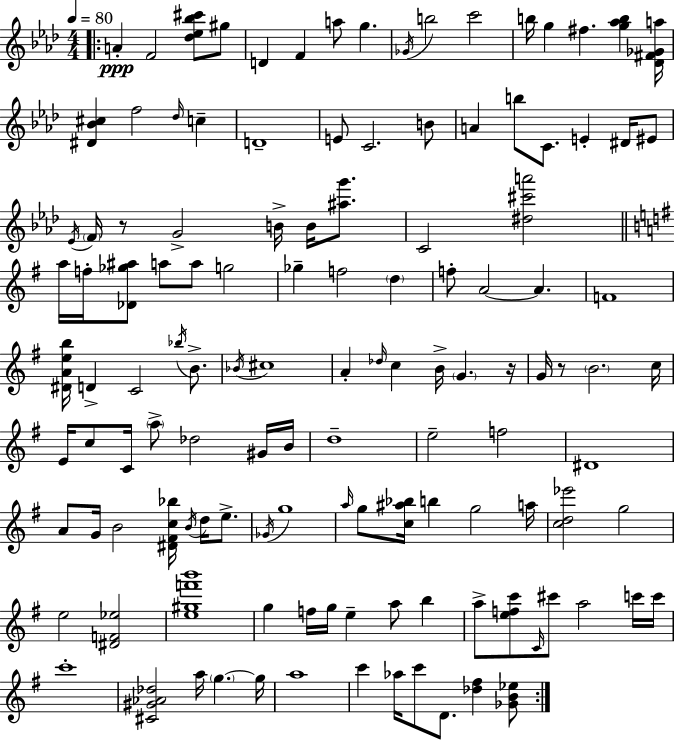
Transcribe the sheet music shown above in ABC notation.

X:1
T:
M:4/4
L:1/8
Q:1/4=80
K:Fm
|: !ppp!.=A2 F4 [deb^c'] ^g | =D2 F2 =a g3 | {/_G/2} =b4 c'4 | =b/2 g2 ^f3 [ga=b]2 [D^F_G=a]/2 |
[^DB^c]2 f4 {_d/2} !tenuto!=c2 | !tenuto!=D8 | =E C6 =B | =A2 =b C3/2 .=E2 ^D/2 ^E |
{/E/2} F/2 z !accent!G4 !accent!=B/2 =B/2 [^ag']3/2 | C4 [^d^c'=a']4 ||
K:Em
a/2 .=f/2 [_D_g^a] =a =a =g4 | !tenuto!_g2 =f4 d2 | .=f A4- A3 | =F8 |
[^DAeb]/2 !accent!=D2 C4 {/_b/2} !accent!=B3/2 | {/_B/2} ^c8 | .A2 {_d/2} c2 !accent!B/2 G3 z/2 | G/2 z B6 c/2 |
E/2 c C/2 !accent!a _d4 ^G/2 B/2 | !tenuto!d8 | !tenuto!e4 =f4 | ^D8 |
A G/2 B4 [^DFc_b]/2 {/=B/2} =d/2 !accent!e3/2 | {/_G/2} =g8 | {a/2} g [c^a_b]/2 =b2 g4 =a/2 | [cd_e']4 g4 |
e4 [^D=F_e]4 | [e^g=f'b']8 | g2 =f/2 g/2 !tenuto!e2 a b2 | !accent!a [e=fc'] {C/2} ^c' a4 =c'/2 =c'/2 |
.c'8 | [^C^G_A_d]4 =a/2 =g3- =g/2 | a8 | c'2 _a/2 c' D3/2 [_df]2 [_GB_e] :|